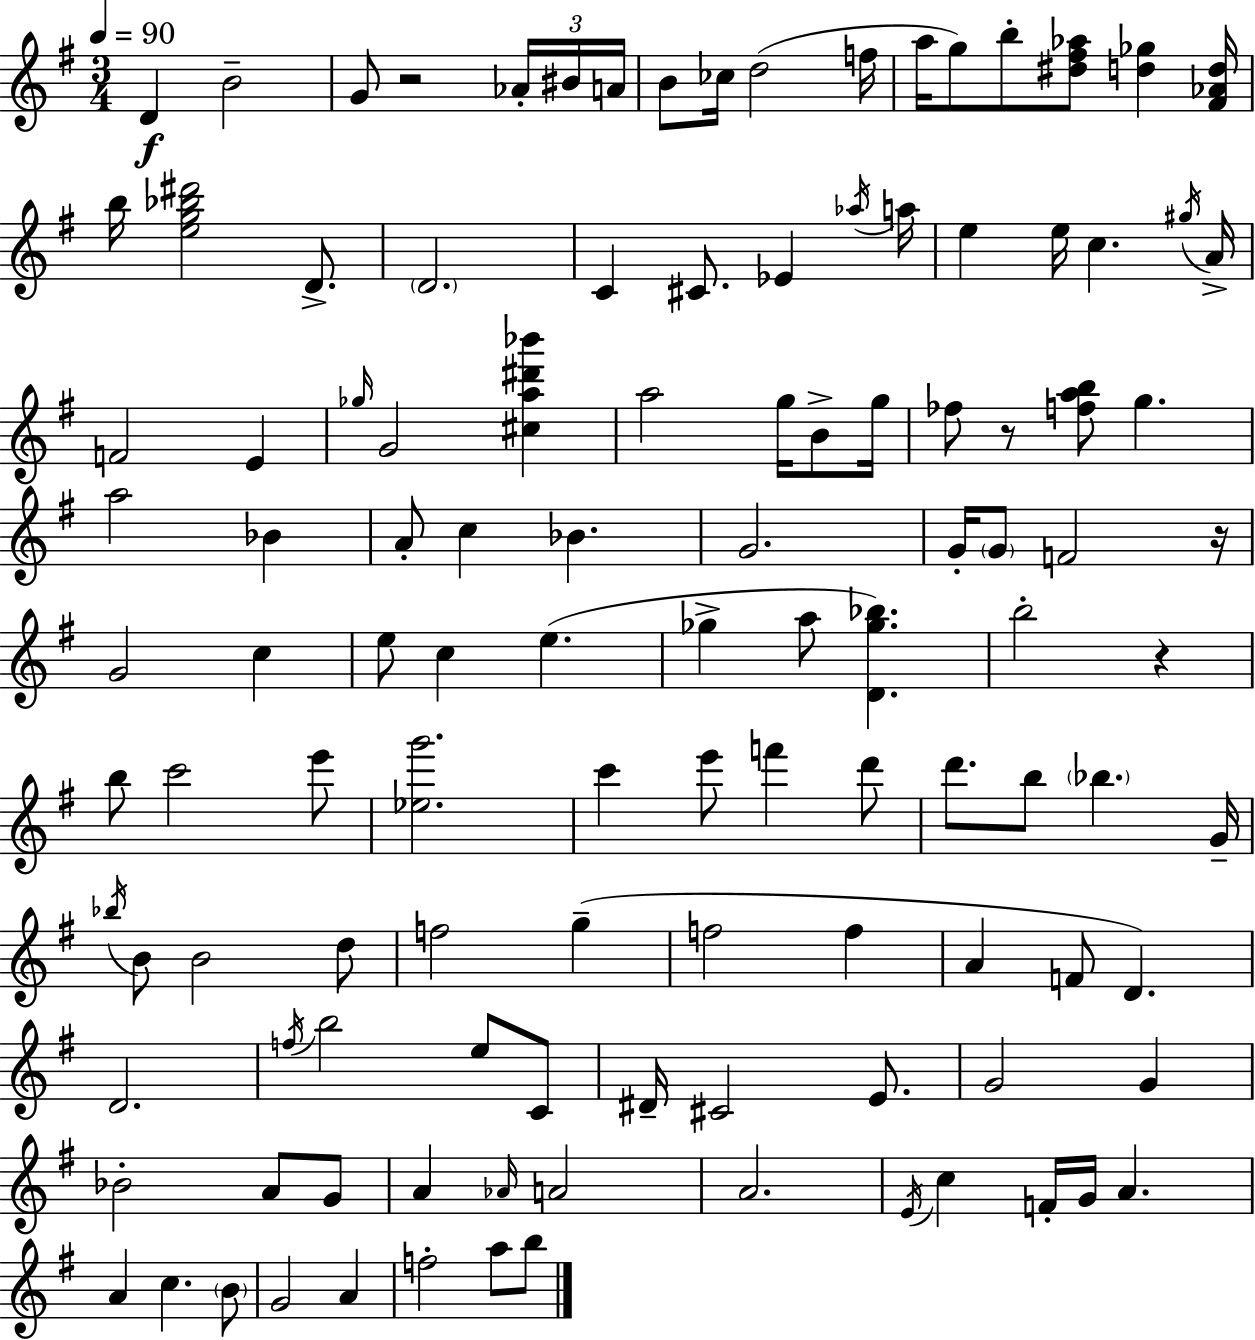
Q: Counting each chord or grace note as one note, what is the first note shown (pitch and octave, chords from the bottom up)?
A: D4